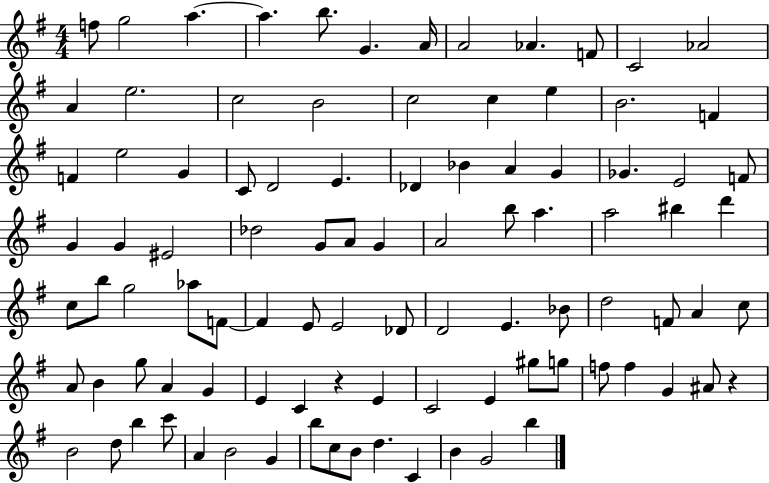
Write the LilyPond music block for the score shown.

{
  \clef treble
  \numericTimeSignature
  \time 4/4
  \key g \major
  f''8 g''2 a''4.~ | a''4. b''8. g'4. a'16 | a'2 aes'4. f'8 | c'2 aes'2 | \break a'4 e''2. | c''2 b'2 | c''2 c''4 e''4 | b'2. f'4 | \break f'4 e''2 g'4 | c'8 d'2 e'4. | des'4 bes'4 a'4 g'4 | ges'4. e'2 f'8 | \break g'4 g'4 eis'2 | des''2 g'8 a'8 g'4 | a'2 b''8 a''4. | a''2 bis''4 d'''4 | \break c''8 b''8 g''2 aes''8 f'8~ | f'4 e'8 e'2 des'8 | d'2 e'4. bes'8 | d''2 f'8 a'4 c''8 | \break a'8 b'4 g''8 a'4 g'4 | e'4 c'4 r4 e'4 | c'2 e'4 gis''8 g''8 | f''8 f''4 g'4 ais'8 r4 | \break b'2 d''8 b''4 c'''8 | a'4 b'2 g'4 | b''8 c''8 b'8 d''4. c'4 | b'4 g'2 b''4 | \break \bar "|."
}